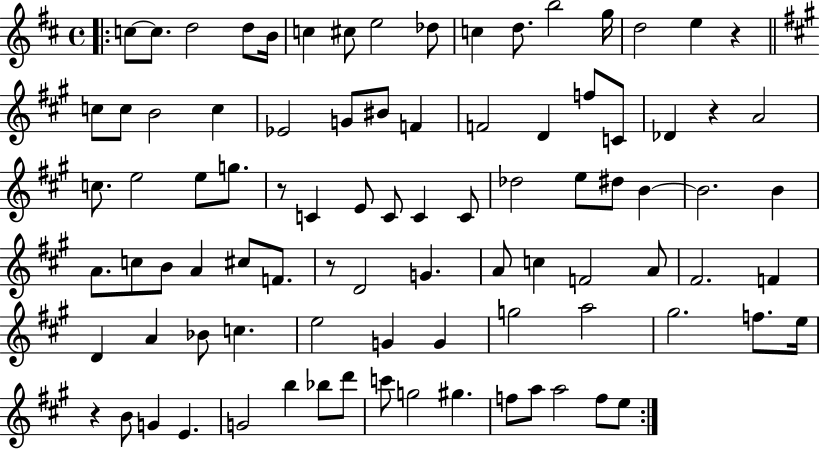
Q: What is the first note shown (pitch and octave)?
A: C5